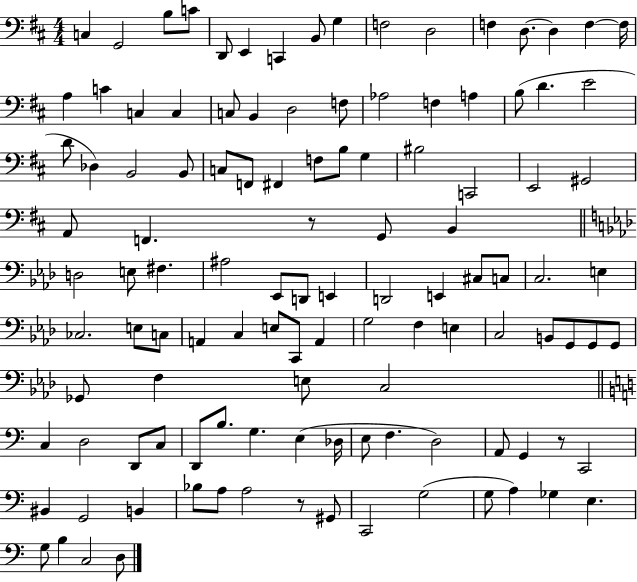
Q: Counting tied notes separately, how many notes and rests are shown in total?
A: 116